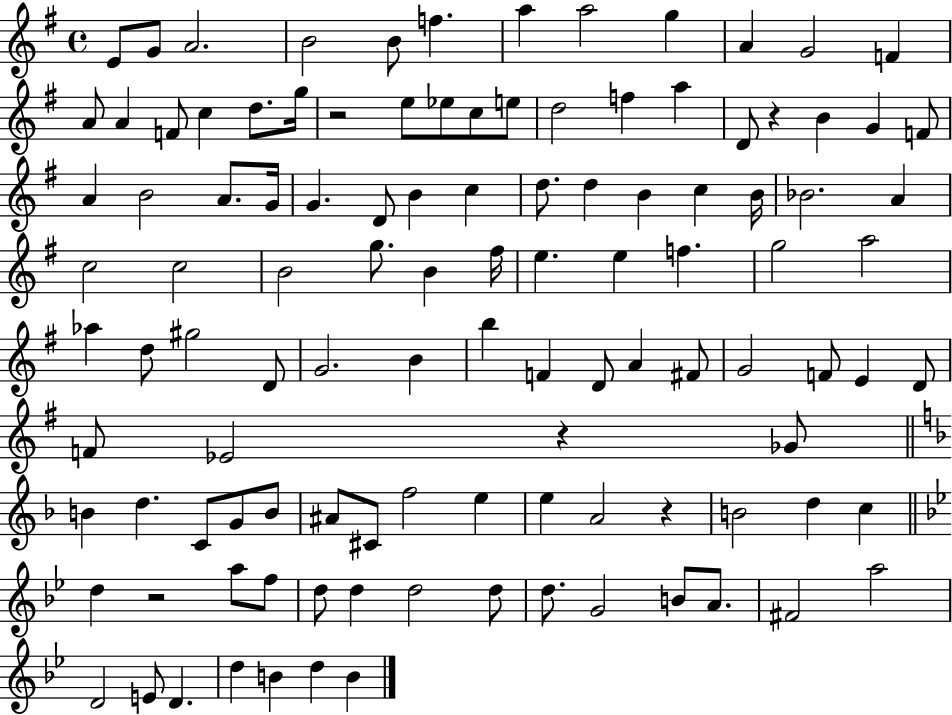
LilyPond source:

{
  \clef treble
  \time 4/4
  \defaultTimeSignature
  \key g \major
  e'8 g'8 a'2. | b'2 b'8 f''4. | a''4 a''2 g''4 | a'4 g'2 f'4 | \break a'8 a'4 f'8 c''4 d''8. g''16 | r2 e''8 ees''8 c''8 e''8 | d''2 f''4 a''4 | d'8 r4 b'4 g'4 f'8 | \break a'4 b'2 a'8. g'16 | g'4. d'8 b'4 c''4 | d''8. d''4 b'4 c''4 b'16 | bes'2. a'4 | \break c''2 c''2 | b'2 g''8. b'4 fis''16 | e''4. e''4 f''4. | g''2 a''2 | \break aes''4 d''8 gis''2 d'8 | g'2. b'4 | b''4 f'4 d'8 a'4 fis'8 | g'2 f'8 e'4 d'8 | \break f'8 ees'2 r4 ges'8 | \bar "||" \break \key f \major b'4 d''4. c'8 g'8 b'8 | ais'8 cis'8 f''2 e''4 | e''4 a'2 r4 | b'2 d''4 c''4 | \break \bar "||" \break \key g \minor d''4 r2 a''8 f''8 | d''8 d''4 d''2 d''8 | d''8. g'2 b'8 a'8. | fis'2 a''2 | \break d'2 e'8 d'4. | d''4 b'4 d''4 b'4 | \bar "|."
}